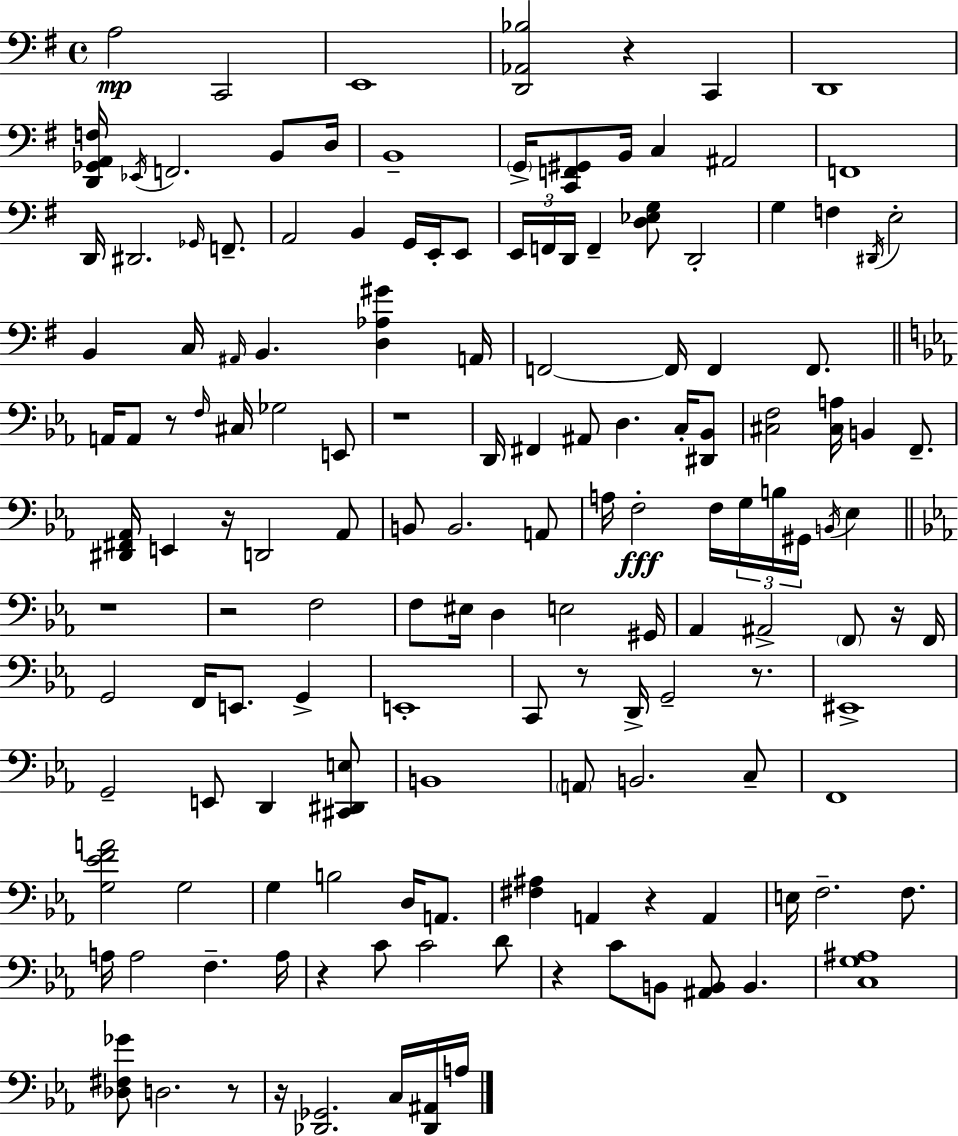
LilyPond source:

{
  \clef bass
  \time 4/4
  \defaultTimeSignature
  \key g \major
  a2\mp c,2 | e,1 | <d, aes, bes>2 r4 c,4 | d,1 | \break <d, ges, a, f>16 \acciaccatura { ees,16 } f,2. b,8 d16 | b,1-- | \parenthesize g,16-> <c, f, gis,>8 b,16 c4 ais,2 | f,1 | \break d,16 dis,2. \grace { ges,16 } f,8.-- | a,2 b,4 g,16 e,16-. e,8 | \tuplet 3/2 { e,16 f,16 d,16 } f,4-- <d ees g>8 d,2-. | g4 f4 \acciaccatura { dis,16 } e2-. | \break b,4 c16 \grace { ais,16 } b,4. <d aes gis'>4 a,16 | f,2~ f,16 f,4 f,8. | \bar "||" \break \key ees \major a,16 a,8 r8 \grace { f16 } cis16 ges2 e,8 | r1 | d,16 fis,4 ais,8 d4. c16-. <dis, bes,>8 | <cis f>2 <cis a>16 b,4 f,8.-- | \break <dis, fis, aes,>16 e,4 r16 d,2 aes,8 | b,8 b,2. a,8 | a16 f2-.\fff f16 \tuplet 3/2 { g16 b16 gis,16 } \acciaccatura { b,16 } ees4 | \bar "||" \break \key c \minor r1 | r2 f2 | f8 eis16 d4 e2 gis,16 | aes,4 ais,2-> \parenthesize f,8 r16 f,16 | \break g,2 f,16 e,8. g,4-> | e,1-. | c,8 r8 d,16-> g,2-- r8. | eis,1-> | \break g,2-- e,8 d,4 <cis, dis, e>8 | b,1 | \parenthesize a,8 b,2. c8-- | f,1 | \break <g ees' f' a'>2 g2 | g4 b2 d16 a,8. | <fis ais>4 a,4 r4 a,4 | e16 f2.-- f8. | \break a16 a2 f4.-- a16 | r4 c'8 c'2 d'8 | r4 c'8 b,8 <ais, b,>8 b,4. | <c g ais>1 | \break <des fis ges'>8 d2. r8 | r16 <des, ges,>2. c16 <des, ais,>16 a16 | \bar "|."
}